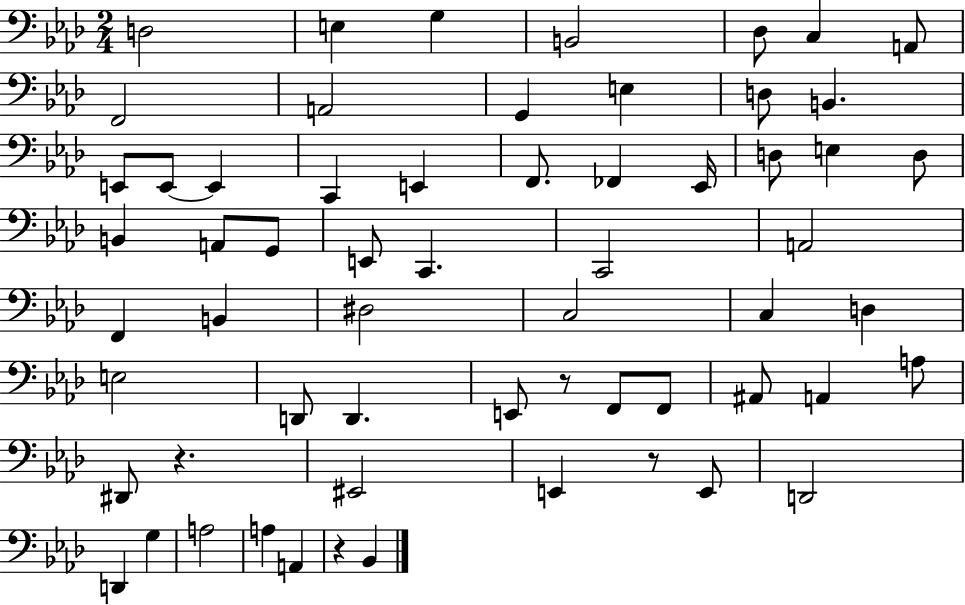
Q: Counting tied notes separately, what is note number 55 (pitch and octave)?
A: A3